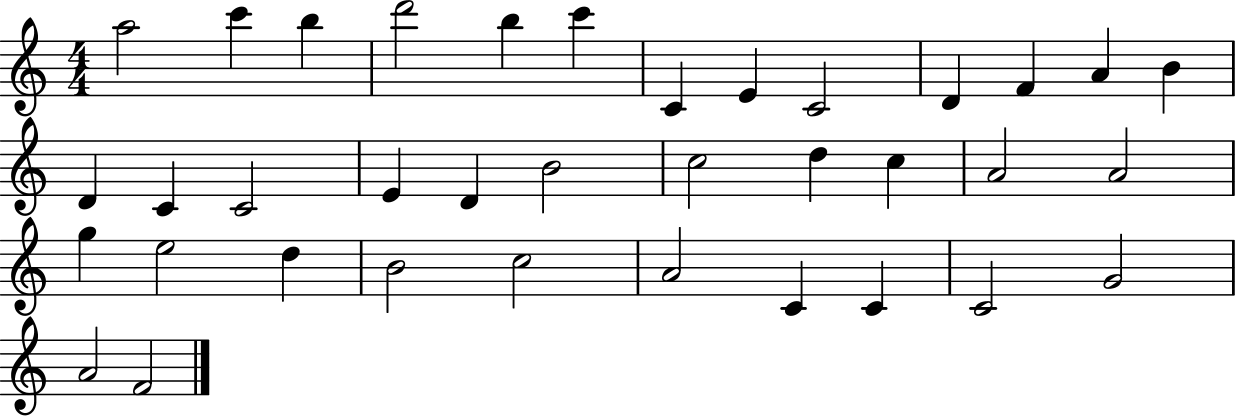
{
  \clef treble
  \numericTimeSignature
  \time 4/4
  \key c \major
  a''2 c'''4 b''4 | d'''2 b''4 c'''4 | c'4 e'4 c'2 | d'4 f'4 a'4 b'4 | \break d'4 c'4 c'2 | e'4 d'4 b'2 | c''2 d''4 c''4 | a'2 a'2 | \break g''4 e''2 d''4 | b'2 c''2 | a'2 c'4 c'4 | c'2 g'2 | \break a'2 f'2 | \bar "|."
}